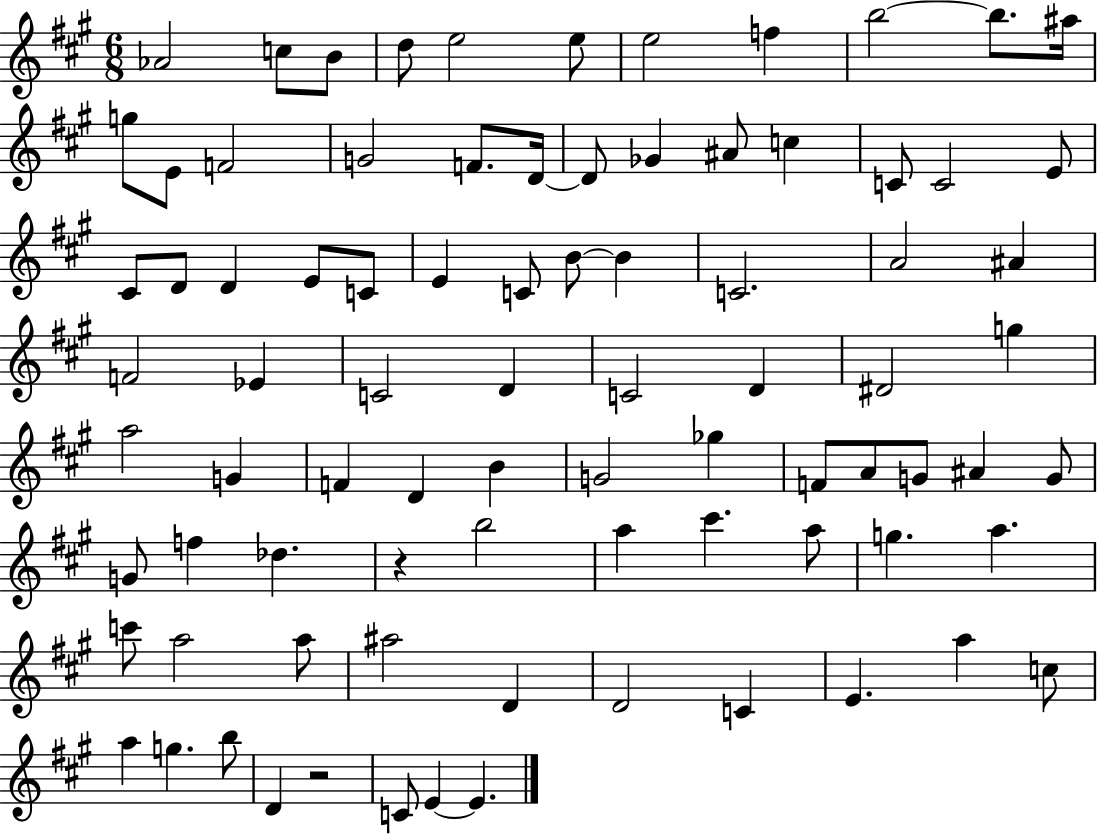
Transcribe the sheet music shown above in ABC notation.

X:1
T:
M:6/8
L:1/8
K:A
_A4 =c B | d e4 e | e4 =f2 | b4- b3/2 ^a/2 |
=g E =F4 | =G4 =F3/2 D/2- | D _G2 ^A =c2 | =C =C4 E |
C D D2 E =C | E2 =C B- B2 | =C6 | A4 ^A2 |
=F4 _E2 | =C4 D2 | =C4 D2 | ^D4 =g2 |
a4 =G2 | =F2 D2 B2 | =G4 _g2 | =F A =G ^A2 =G |
=G =f2 _d3 | z2 b4 | a2 c'3 a | =g3 a3 |
=c' a4 a | ^a4 D2 | D4 =C2 | E3 a2 =c |
a2 =g3 b | D2 z4 | =C E2- E3 |]